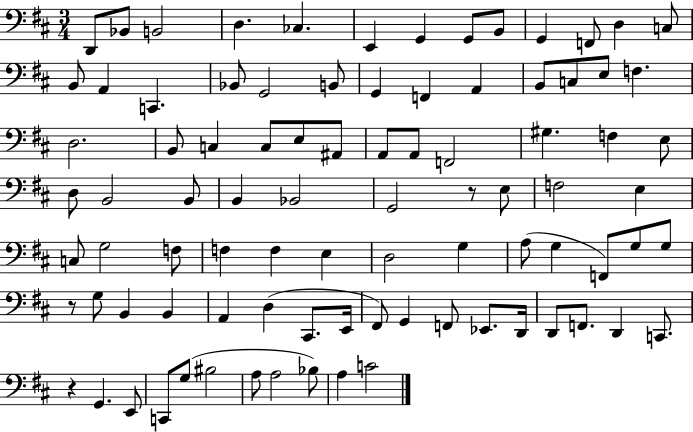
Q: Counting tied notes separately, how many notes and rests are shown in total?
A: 89